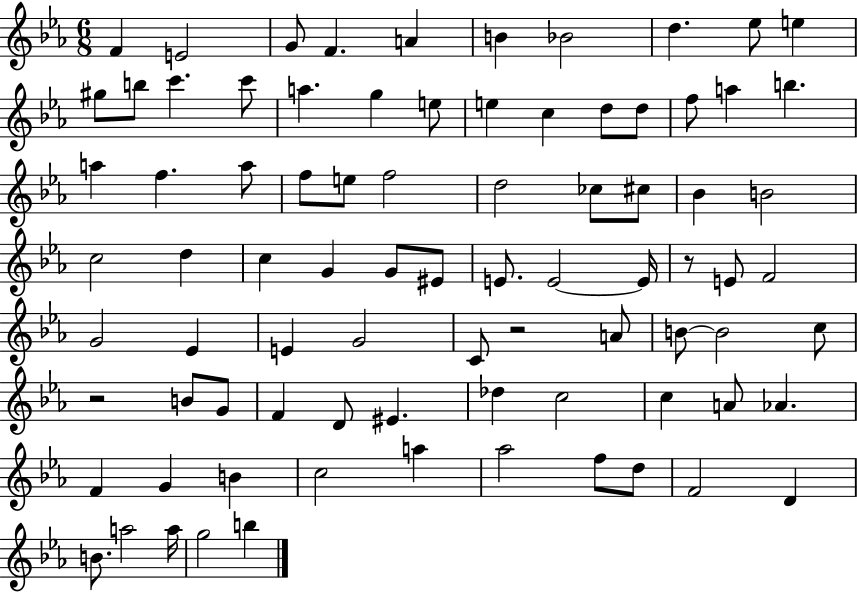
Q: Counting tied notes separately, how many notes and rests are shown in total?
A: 83